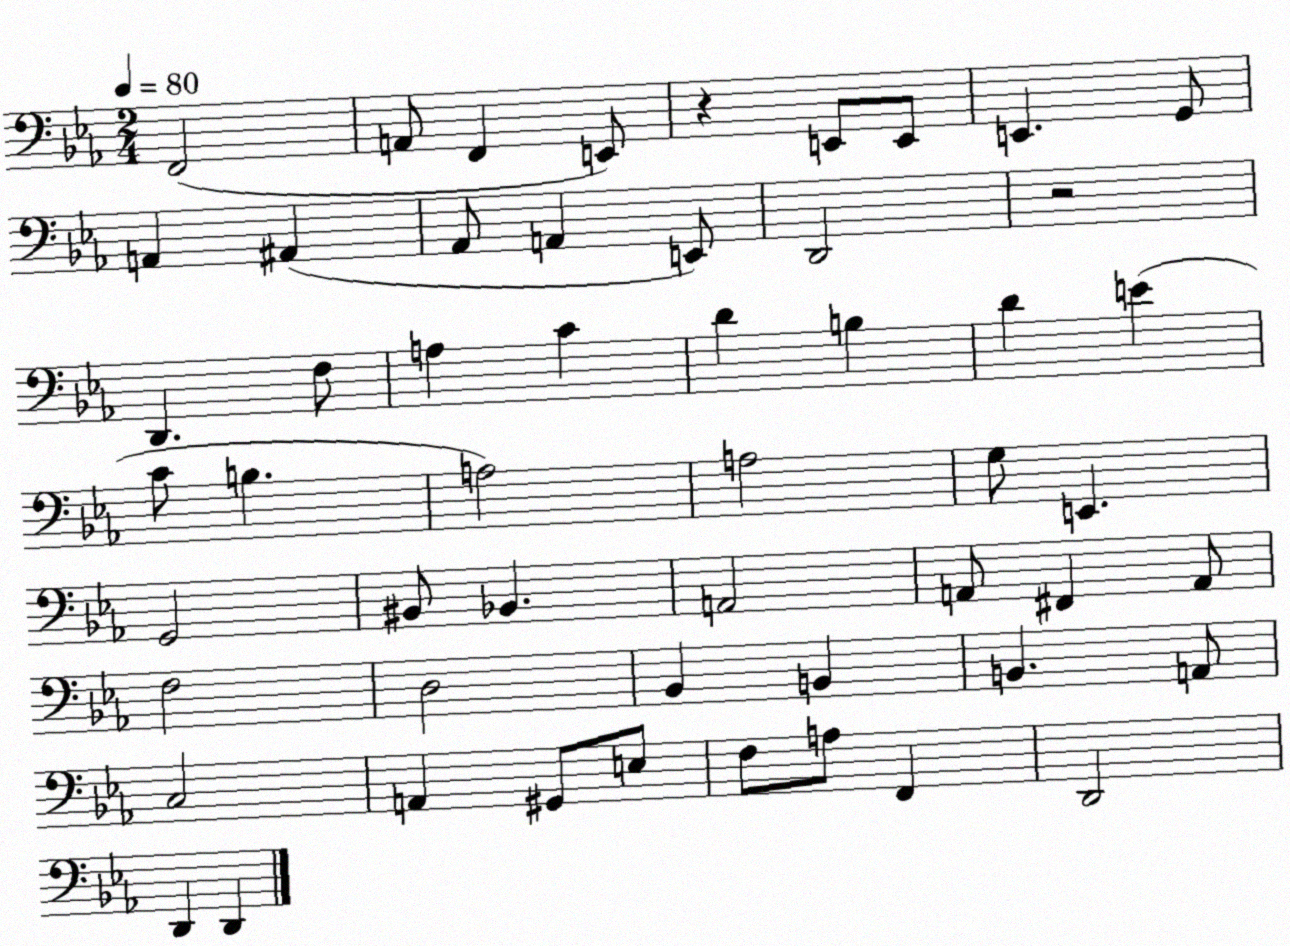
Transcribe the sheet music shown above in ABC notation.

X:1
T:
M:2/4
L:1/8
Q:1/4=80
K:Eb clef=bass
(F,,4 | =A,, F,,2 =E,,) | z2 =E,, =E,, | =E,,3 G,, |
=A,,2 (^A,,2 | A,, =A,,2 =E,,) | D,,4 | z4 |
D,,3 F, | =A,2 C2 | D2 =B,2 | D2 (=E2 |
C =B,3 | =A,4) | =A,4 | G, =E,,3 |
G,,4 | ^B,, _B,,3 | =A,,4 | =A,, ^F,,2 =A,, |
F,4 | D,4 | B,,2 =B,,2 | =B,,3 =A,, |
C,4 | =A,,2 ^G,, =E, | F, =A, F,,2 | D,,4 |
D,,2 D,,2 |]